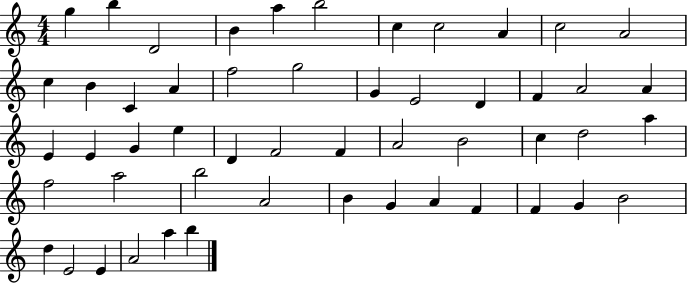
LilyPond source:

{
  \clef treble
  \numericTimeSignature
  \time 4/4
  \key c \major
  g''4 b''4 d'2 | b'4 a''4 b''2 | c''4 c''2 a'4 | c''2 a'2 | \break c''4 b'4 c'4 a'4 | f''2 g''2 | g'4 e'2 d'4 | f'4 a'2 a'4 | \break e'4 e'4 g'4 e''4 | d'4 f'2 f'4 | a'2 b'2 | c''4 d''2 a''4 | \break f''2 a''2 | b''2 a'2 | b'4 g'4 a'4 f'4 | f'4 g'4 b'2 | \break d''4 e'2 e'4 | a'2 a''4 b''4 | \bar "|."
}